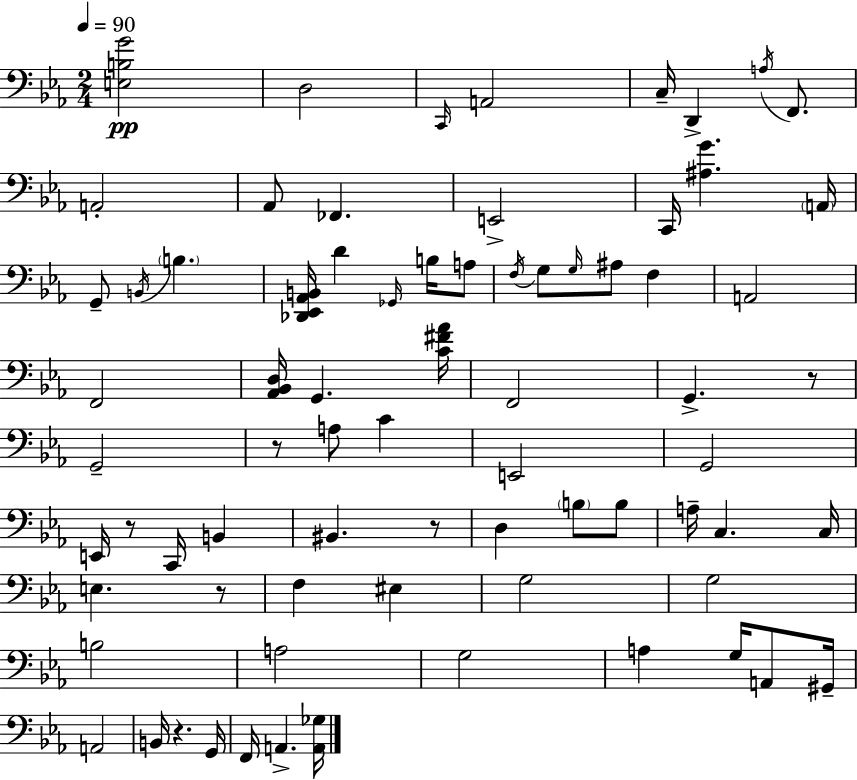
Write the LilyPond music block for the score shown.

{
  \clef bass
  \numericTimeSignature
  \time 2/4
  \key c \minor
  \tempo 4 = 90
  <e b g'>2\pp | d2 | \grace { c,16 } a,2 | c16-- d,4-> \acciaccatura { a16 } f,8. | \break a,2-. | aes,8 fes,4. | e,2-> | c,16 <ais g'>4. \parenthesize a,16 | \break g,8-- \acciaccatura { b,16 } \parenthesize b4. | <des, ees, aes, b,>16 d'4 \grace { ges,16 } b16 a8 | \acciaccatura { f16 } g8 \grace { g16 } ais8 f4 | a,2 | \break f,2 | <aes, bes, d>16 g,4. <c' fis' aes'>16 | f,2 | g,4.-> r8 | \break g,2-- | r8 a8 c'4 | e,2 | g,2 | \break e,16 r8 c,16 b,4 | bis,4. r8 | d4 \parenthesize b8 b8 | a16-- c4. c16 | \break e4. r8 | f4 eis4 | g2 | g2 | \break b2 | a2 | g2 | a4 g16 a,8 gis,16-- | \break a,2 | b,16 r4. g,16 | f,16 a,4.-> <a, ges>16 | \bar "|."
}